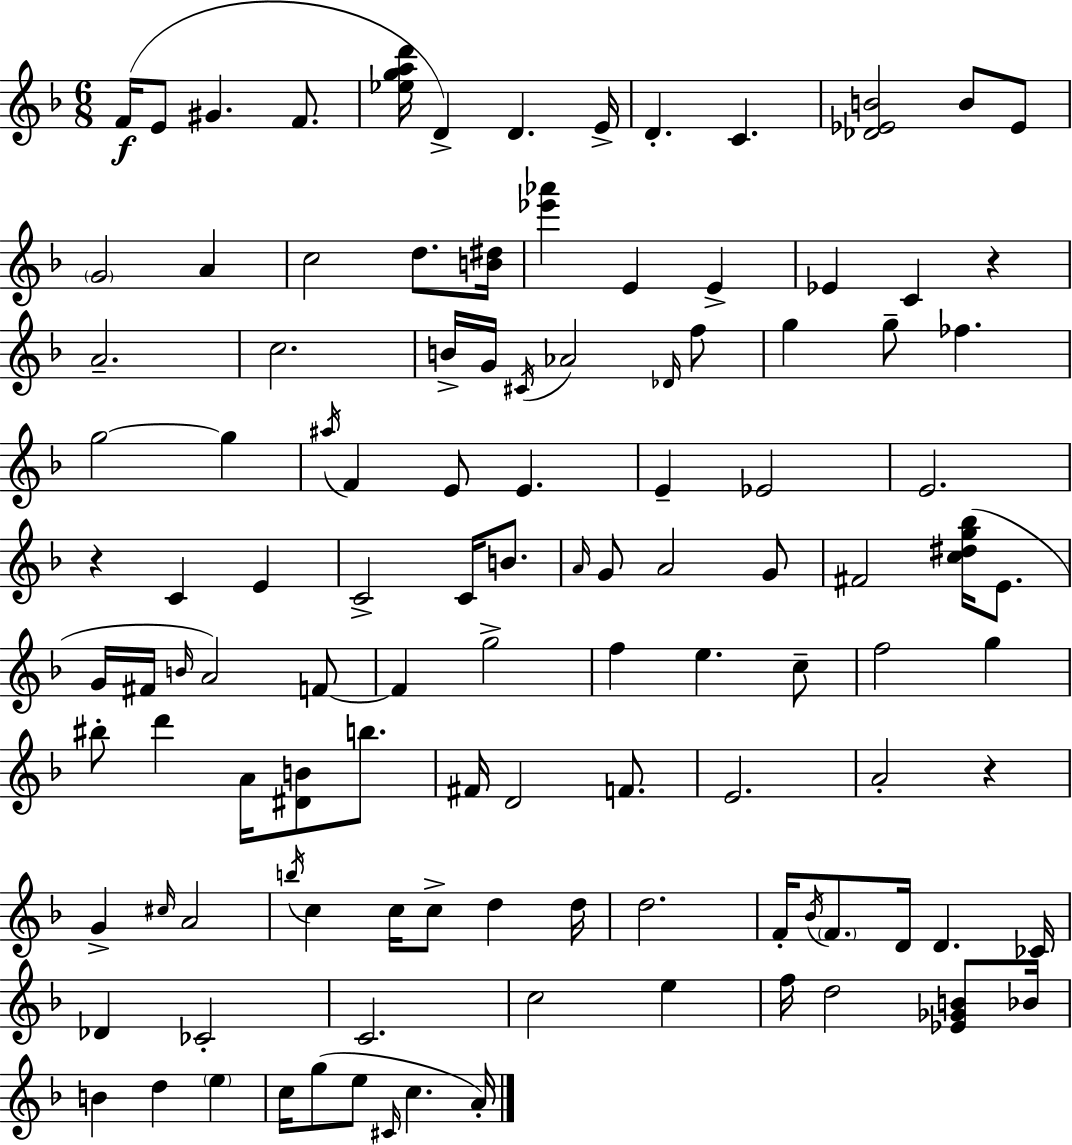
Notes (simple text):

F4/s E4/e G#4/q. F4/e. [Eb5,G5,A5,D6]/s D4/q D4/q. E4/s D4/q. C4/q. [Db4,Eb4,B4]/h B4/e Eb4/e G4/h A4/q C5/h D5/e. [B4,D#5]/s [Eb6,Ab6]/q E4/q E4/q Eb4/q C4/q R/q A4/h. C5/h. B4/s G4/s {C#4/s} Ab4/h {Db4/s} F5/e G5/q G5/e Fb5/q. G5/h G5/q {A#5/s} F4/q E4/e E4/q. E4/q Eb4/h E4/h. R/q C4/q E4/q C4/h C4/s B4/e. {A4/s} G4/e A4/h G4/e F#4/h [C5,D#5,G5,Bb5]/s E4/e. G4/s F#4/s {B4/s} A4/h F4/e F4/q G5/h F5/q E5/q. C5/e F5/h G5/q B#5/e D6/q A4/s [D#4,B4]/e B5/e. F#4/s D4/h F4/e. E4/h. A4/h R/q G4/q {C#5/s} A4/h {B5/s} C5/q C5/s C5/e D5/q D5/s D5/h. F4/s {Bb4/s} F4/e. D4/s D4/q. Cb4/s Db4/q Cb4/h C4/h. C5/h E5/q F5/s D5/h [Eb4,Gb4,B4]/e Bb4/s B4/q D5/q E5/q C5/s G5/e E5/e {C#4/s} C5/q. A4/s